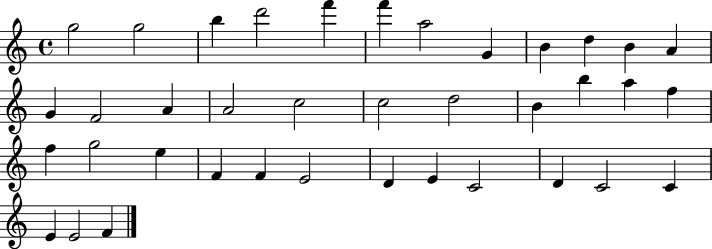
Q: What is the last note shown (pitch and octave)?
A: F4